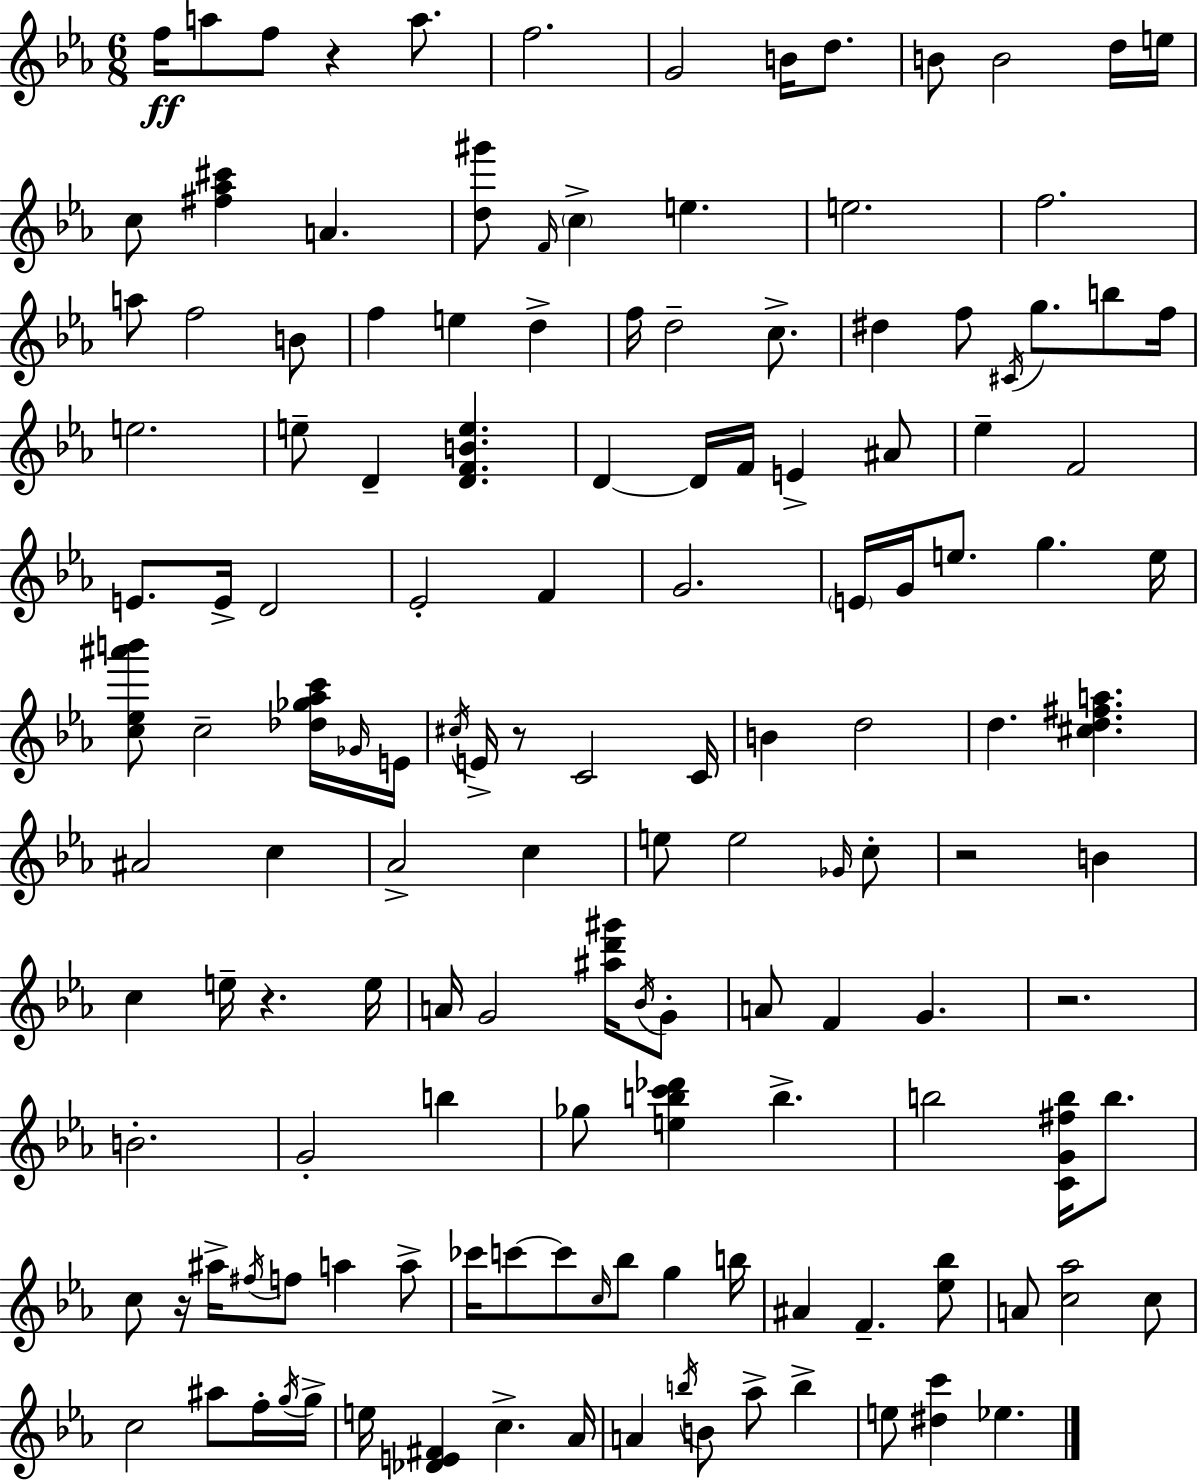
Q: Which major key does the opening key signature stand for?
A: Eb major